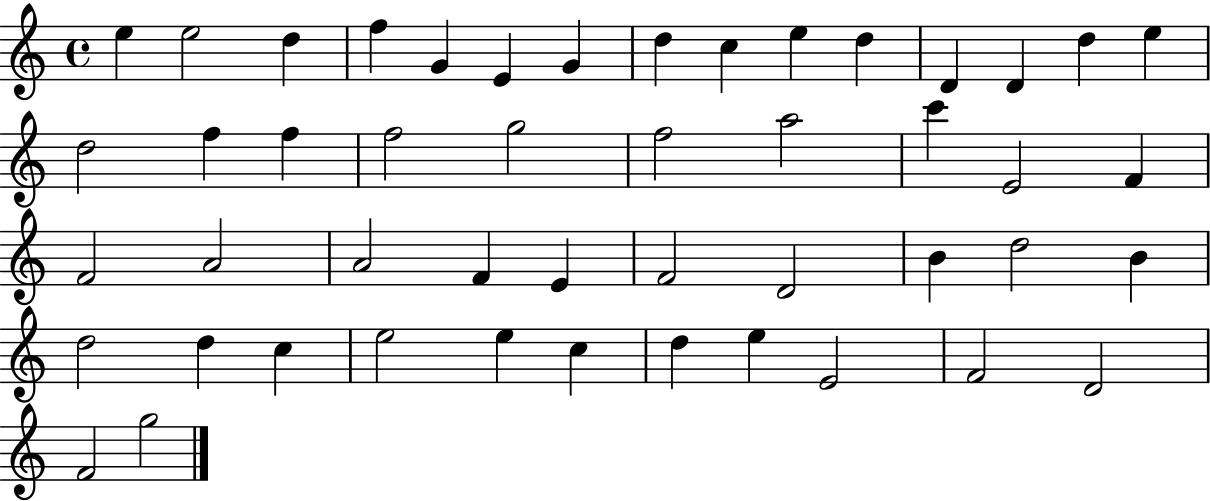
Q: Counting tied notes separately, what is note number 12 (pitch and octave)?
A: D4